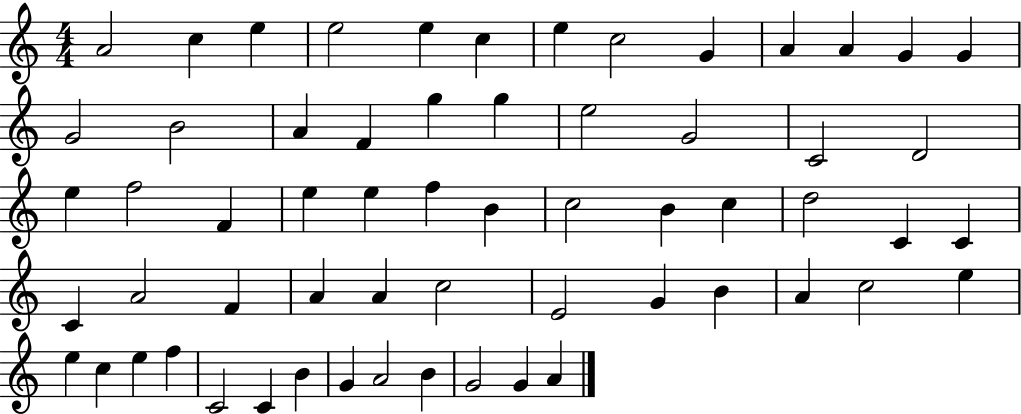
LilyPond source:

{
  \clef treble
  \numericTimeSignature
  \time 4/4
  \key c \major
  a'2 c''4 e''4 | e''2 e''4 c''4 | e''4 c''2 g'4 | a'4 a'4 g'4 g'4 | \break g'2 b'2 | a'4 f'4 g''4 g''4 | e''2 g'2 | c'2 d'2 | \break e''4 f''2 f'4 | e''4 e''4 f''4 b'4 | c''2 b'4 c''4 | d''2 c'4 c'4 | \break c'4 a'2 f'4 | a'4 a'4 c''2 | e'2 g'4 b'4 | a'4 c''2 e''4 | \break e''4 c''4 e''4 f''4 | c'2 c'4 b'4 | g'4 a'2 b'4 | g'2 g'4 a'4 | \break \bar "|."
}